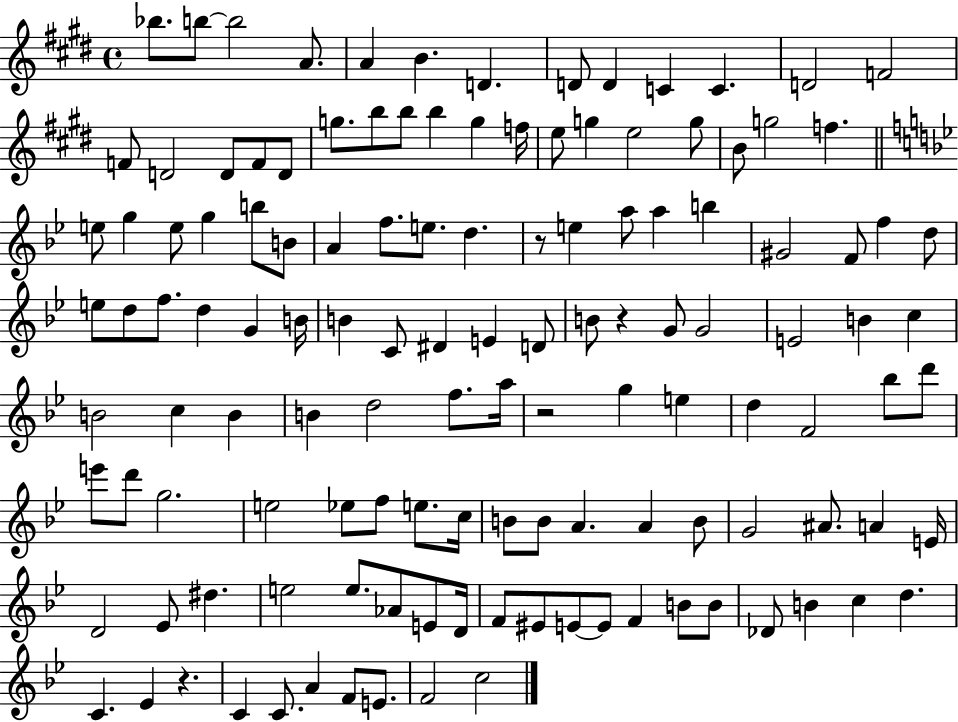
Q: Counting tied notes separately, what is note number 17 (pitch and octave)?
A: F4